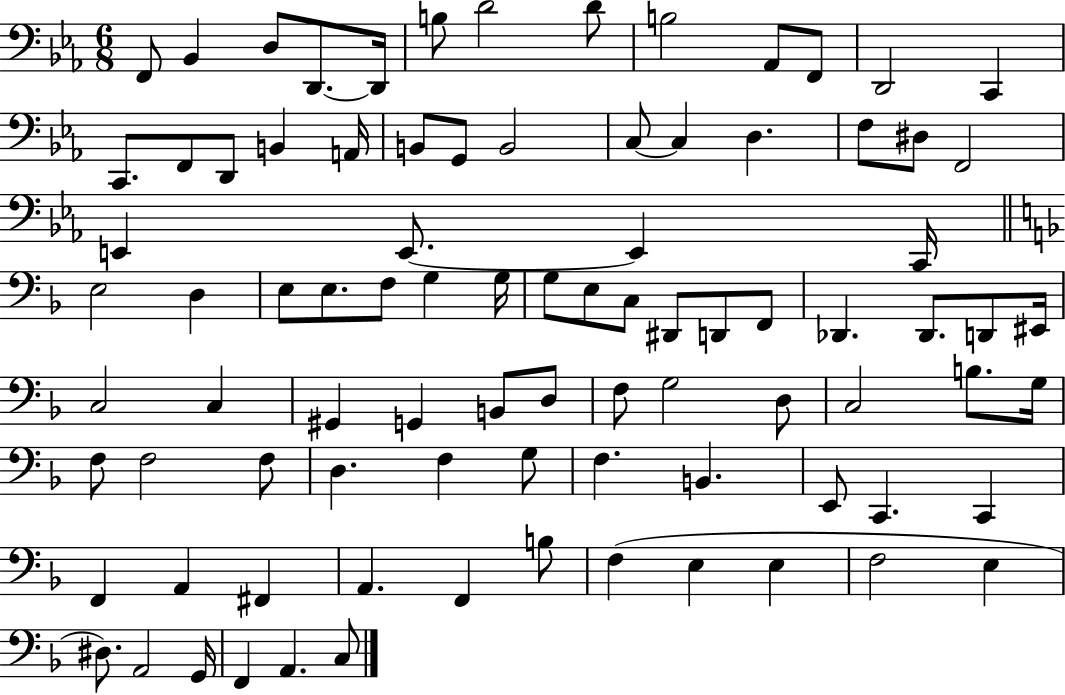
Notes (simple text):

F2/e Bb2/q D3/e D2/e. D2/s B3/e D4/h D4/e B3/h Ab2/e F2/e D2/h C2/q C2/e. F2/e D2/e B2/q A2/s B2/e G2/e B2/h C3/e C3/q D3/q. F3/e D#3/e F2/h E2/q E2/e. E2/q C2/s E3/h D3/q E3/e E3/e. F3/e G3/q G3/s G3/e E3/e C3/e D#2/e D2/e F2/e Db2/q. Db2/e. D2/e E#2/s C3/h C3/q G#2/q G2/q B2/e D3/e F3/e G3/h D3/e C3/h B3/e. G3/s F3/e F3/h F3/e D3/q. F3/q G3/e F3/q. B2/q. E2/e C2/q. C2/q F2/q A2/q F#2/q A2/q. F2/q B3/e F3/q E3/q E3/q F3/h E3/q D#3/e. A2/h G2/s F2/q A2/q. C3/e